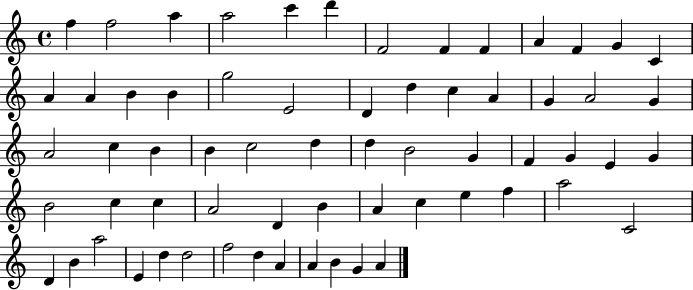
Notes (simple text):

F5/q F5/h A5/q A5/h C6/q D6/q F4/h F4/q F4/q A4/q F4/q G4/q C4/q A4/q A4/q B4/q B4/q G5/h E4/h D4/q D5/q C5/q A4/q G4/q A4/h G4/q A4/h C5/q B4/q B4/q C5/h D5/q D5/q B4/h G4/q F4/q G4/q E4/q G4/q B4/h C5/q C5/q A4/h D4/q B4/q A4/q C5/q E5/q F5/q A5/h C4/h D4/q B4/q A5/h E4/q D5/q D5/h F5/h D5/q A4/q A4/q B4/q G4/q A4/q